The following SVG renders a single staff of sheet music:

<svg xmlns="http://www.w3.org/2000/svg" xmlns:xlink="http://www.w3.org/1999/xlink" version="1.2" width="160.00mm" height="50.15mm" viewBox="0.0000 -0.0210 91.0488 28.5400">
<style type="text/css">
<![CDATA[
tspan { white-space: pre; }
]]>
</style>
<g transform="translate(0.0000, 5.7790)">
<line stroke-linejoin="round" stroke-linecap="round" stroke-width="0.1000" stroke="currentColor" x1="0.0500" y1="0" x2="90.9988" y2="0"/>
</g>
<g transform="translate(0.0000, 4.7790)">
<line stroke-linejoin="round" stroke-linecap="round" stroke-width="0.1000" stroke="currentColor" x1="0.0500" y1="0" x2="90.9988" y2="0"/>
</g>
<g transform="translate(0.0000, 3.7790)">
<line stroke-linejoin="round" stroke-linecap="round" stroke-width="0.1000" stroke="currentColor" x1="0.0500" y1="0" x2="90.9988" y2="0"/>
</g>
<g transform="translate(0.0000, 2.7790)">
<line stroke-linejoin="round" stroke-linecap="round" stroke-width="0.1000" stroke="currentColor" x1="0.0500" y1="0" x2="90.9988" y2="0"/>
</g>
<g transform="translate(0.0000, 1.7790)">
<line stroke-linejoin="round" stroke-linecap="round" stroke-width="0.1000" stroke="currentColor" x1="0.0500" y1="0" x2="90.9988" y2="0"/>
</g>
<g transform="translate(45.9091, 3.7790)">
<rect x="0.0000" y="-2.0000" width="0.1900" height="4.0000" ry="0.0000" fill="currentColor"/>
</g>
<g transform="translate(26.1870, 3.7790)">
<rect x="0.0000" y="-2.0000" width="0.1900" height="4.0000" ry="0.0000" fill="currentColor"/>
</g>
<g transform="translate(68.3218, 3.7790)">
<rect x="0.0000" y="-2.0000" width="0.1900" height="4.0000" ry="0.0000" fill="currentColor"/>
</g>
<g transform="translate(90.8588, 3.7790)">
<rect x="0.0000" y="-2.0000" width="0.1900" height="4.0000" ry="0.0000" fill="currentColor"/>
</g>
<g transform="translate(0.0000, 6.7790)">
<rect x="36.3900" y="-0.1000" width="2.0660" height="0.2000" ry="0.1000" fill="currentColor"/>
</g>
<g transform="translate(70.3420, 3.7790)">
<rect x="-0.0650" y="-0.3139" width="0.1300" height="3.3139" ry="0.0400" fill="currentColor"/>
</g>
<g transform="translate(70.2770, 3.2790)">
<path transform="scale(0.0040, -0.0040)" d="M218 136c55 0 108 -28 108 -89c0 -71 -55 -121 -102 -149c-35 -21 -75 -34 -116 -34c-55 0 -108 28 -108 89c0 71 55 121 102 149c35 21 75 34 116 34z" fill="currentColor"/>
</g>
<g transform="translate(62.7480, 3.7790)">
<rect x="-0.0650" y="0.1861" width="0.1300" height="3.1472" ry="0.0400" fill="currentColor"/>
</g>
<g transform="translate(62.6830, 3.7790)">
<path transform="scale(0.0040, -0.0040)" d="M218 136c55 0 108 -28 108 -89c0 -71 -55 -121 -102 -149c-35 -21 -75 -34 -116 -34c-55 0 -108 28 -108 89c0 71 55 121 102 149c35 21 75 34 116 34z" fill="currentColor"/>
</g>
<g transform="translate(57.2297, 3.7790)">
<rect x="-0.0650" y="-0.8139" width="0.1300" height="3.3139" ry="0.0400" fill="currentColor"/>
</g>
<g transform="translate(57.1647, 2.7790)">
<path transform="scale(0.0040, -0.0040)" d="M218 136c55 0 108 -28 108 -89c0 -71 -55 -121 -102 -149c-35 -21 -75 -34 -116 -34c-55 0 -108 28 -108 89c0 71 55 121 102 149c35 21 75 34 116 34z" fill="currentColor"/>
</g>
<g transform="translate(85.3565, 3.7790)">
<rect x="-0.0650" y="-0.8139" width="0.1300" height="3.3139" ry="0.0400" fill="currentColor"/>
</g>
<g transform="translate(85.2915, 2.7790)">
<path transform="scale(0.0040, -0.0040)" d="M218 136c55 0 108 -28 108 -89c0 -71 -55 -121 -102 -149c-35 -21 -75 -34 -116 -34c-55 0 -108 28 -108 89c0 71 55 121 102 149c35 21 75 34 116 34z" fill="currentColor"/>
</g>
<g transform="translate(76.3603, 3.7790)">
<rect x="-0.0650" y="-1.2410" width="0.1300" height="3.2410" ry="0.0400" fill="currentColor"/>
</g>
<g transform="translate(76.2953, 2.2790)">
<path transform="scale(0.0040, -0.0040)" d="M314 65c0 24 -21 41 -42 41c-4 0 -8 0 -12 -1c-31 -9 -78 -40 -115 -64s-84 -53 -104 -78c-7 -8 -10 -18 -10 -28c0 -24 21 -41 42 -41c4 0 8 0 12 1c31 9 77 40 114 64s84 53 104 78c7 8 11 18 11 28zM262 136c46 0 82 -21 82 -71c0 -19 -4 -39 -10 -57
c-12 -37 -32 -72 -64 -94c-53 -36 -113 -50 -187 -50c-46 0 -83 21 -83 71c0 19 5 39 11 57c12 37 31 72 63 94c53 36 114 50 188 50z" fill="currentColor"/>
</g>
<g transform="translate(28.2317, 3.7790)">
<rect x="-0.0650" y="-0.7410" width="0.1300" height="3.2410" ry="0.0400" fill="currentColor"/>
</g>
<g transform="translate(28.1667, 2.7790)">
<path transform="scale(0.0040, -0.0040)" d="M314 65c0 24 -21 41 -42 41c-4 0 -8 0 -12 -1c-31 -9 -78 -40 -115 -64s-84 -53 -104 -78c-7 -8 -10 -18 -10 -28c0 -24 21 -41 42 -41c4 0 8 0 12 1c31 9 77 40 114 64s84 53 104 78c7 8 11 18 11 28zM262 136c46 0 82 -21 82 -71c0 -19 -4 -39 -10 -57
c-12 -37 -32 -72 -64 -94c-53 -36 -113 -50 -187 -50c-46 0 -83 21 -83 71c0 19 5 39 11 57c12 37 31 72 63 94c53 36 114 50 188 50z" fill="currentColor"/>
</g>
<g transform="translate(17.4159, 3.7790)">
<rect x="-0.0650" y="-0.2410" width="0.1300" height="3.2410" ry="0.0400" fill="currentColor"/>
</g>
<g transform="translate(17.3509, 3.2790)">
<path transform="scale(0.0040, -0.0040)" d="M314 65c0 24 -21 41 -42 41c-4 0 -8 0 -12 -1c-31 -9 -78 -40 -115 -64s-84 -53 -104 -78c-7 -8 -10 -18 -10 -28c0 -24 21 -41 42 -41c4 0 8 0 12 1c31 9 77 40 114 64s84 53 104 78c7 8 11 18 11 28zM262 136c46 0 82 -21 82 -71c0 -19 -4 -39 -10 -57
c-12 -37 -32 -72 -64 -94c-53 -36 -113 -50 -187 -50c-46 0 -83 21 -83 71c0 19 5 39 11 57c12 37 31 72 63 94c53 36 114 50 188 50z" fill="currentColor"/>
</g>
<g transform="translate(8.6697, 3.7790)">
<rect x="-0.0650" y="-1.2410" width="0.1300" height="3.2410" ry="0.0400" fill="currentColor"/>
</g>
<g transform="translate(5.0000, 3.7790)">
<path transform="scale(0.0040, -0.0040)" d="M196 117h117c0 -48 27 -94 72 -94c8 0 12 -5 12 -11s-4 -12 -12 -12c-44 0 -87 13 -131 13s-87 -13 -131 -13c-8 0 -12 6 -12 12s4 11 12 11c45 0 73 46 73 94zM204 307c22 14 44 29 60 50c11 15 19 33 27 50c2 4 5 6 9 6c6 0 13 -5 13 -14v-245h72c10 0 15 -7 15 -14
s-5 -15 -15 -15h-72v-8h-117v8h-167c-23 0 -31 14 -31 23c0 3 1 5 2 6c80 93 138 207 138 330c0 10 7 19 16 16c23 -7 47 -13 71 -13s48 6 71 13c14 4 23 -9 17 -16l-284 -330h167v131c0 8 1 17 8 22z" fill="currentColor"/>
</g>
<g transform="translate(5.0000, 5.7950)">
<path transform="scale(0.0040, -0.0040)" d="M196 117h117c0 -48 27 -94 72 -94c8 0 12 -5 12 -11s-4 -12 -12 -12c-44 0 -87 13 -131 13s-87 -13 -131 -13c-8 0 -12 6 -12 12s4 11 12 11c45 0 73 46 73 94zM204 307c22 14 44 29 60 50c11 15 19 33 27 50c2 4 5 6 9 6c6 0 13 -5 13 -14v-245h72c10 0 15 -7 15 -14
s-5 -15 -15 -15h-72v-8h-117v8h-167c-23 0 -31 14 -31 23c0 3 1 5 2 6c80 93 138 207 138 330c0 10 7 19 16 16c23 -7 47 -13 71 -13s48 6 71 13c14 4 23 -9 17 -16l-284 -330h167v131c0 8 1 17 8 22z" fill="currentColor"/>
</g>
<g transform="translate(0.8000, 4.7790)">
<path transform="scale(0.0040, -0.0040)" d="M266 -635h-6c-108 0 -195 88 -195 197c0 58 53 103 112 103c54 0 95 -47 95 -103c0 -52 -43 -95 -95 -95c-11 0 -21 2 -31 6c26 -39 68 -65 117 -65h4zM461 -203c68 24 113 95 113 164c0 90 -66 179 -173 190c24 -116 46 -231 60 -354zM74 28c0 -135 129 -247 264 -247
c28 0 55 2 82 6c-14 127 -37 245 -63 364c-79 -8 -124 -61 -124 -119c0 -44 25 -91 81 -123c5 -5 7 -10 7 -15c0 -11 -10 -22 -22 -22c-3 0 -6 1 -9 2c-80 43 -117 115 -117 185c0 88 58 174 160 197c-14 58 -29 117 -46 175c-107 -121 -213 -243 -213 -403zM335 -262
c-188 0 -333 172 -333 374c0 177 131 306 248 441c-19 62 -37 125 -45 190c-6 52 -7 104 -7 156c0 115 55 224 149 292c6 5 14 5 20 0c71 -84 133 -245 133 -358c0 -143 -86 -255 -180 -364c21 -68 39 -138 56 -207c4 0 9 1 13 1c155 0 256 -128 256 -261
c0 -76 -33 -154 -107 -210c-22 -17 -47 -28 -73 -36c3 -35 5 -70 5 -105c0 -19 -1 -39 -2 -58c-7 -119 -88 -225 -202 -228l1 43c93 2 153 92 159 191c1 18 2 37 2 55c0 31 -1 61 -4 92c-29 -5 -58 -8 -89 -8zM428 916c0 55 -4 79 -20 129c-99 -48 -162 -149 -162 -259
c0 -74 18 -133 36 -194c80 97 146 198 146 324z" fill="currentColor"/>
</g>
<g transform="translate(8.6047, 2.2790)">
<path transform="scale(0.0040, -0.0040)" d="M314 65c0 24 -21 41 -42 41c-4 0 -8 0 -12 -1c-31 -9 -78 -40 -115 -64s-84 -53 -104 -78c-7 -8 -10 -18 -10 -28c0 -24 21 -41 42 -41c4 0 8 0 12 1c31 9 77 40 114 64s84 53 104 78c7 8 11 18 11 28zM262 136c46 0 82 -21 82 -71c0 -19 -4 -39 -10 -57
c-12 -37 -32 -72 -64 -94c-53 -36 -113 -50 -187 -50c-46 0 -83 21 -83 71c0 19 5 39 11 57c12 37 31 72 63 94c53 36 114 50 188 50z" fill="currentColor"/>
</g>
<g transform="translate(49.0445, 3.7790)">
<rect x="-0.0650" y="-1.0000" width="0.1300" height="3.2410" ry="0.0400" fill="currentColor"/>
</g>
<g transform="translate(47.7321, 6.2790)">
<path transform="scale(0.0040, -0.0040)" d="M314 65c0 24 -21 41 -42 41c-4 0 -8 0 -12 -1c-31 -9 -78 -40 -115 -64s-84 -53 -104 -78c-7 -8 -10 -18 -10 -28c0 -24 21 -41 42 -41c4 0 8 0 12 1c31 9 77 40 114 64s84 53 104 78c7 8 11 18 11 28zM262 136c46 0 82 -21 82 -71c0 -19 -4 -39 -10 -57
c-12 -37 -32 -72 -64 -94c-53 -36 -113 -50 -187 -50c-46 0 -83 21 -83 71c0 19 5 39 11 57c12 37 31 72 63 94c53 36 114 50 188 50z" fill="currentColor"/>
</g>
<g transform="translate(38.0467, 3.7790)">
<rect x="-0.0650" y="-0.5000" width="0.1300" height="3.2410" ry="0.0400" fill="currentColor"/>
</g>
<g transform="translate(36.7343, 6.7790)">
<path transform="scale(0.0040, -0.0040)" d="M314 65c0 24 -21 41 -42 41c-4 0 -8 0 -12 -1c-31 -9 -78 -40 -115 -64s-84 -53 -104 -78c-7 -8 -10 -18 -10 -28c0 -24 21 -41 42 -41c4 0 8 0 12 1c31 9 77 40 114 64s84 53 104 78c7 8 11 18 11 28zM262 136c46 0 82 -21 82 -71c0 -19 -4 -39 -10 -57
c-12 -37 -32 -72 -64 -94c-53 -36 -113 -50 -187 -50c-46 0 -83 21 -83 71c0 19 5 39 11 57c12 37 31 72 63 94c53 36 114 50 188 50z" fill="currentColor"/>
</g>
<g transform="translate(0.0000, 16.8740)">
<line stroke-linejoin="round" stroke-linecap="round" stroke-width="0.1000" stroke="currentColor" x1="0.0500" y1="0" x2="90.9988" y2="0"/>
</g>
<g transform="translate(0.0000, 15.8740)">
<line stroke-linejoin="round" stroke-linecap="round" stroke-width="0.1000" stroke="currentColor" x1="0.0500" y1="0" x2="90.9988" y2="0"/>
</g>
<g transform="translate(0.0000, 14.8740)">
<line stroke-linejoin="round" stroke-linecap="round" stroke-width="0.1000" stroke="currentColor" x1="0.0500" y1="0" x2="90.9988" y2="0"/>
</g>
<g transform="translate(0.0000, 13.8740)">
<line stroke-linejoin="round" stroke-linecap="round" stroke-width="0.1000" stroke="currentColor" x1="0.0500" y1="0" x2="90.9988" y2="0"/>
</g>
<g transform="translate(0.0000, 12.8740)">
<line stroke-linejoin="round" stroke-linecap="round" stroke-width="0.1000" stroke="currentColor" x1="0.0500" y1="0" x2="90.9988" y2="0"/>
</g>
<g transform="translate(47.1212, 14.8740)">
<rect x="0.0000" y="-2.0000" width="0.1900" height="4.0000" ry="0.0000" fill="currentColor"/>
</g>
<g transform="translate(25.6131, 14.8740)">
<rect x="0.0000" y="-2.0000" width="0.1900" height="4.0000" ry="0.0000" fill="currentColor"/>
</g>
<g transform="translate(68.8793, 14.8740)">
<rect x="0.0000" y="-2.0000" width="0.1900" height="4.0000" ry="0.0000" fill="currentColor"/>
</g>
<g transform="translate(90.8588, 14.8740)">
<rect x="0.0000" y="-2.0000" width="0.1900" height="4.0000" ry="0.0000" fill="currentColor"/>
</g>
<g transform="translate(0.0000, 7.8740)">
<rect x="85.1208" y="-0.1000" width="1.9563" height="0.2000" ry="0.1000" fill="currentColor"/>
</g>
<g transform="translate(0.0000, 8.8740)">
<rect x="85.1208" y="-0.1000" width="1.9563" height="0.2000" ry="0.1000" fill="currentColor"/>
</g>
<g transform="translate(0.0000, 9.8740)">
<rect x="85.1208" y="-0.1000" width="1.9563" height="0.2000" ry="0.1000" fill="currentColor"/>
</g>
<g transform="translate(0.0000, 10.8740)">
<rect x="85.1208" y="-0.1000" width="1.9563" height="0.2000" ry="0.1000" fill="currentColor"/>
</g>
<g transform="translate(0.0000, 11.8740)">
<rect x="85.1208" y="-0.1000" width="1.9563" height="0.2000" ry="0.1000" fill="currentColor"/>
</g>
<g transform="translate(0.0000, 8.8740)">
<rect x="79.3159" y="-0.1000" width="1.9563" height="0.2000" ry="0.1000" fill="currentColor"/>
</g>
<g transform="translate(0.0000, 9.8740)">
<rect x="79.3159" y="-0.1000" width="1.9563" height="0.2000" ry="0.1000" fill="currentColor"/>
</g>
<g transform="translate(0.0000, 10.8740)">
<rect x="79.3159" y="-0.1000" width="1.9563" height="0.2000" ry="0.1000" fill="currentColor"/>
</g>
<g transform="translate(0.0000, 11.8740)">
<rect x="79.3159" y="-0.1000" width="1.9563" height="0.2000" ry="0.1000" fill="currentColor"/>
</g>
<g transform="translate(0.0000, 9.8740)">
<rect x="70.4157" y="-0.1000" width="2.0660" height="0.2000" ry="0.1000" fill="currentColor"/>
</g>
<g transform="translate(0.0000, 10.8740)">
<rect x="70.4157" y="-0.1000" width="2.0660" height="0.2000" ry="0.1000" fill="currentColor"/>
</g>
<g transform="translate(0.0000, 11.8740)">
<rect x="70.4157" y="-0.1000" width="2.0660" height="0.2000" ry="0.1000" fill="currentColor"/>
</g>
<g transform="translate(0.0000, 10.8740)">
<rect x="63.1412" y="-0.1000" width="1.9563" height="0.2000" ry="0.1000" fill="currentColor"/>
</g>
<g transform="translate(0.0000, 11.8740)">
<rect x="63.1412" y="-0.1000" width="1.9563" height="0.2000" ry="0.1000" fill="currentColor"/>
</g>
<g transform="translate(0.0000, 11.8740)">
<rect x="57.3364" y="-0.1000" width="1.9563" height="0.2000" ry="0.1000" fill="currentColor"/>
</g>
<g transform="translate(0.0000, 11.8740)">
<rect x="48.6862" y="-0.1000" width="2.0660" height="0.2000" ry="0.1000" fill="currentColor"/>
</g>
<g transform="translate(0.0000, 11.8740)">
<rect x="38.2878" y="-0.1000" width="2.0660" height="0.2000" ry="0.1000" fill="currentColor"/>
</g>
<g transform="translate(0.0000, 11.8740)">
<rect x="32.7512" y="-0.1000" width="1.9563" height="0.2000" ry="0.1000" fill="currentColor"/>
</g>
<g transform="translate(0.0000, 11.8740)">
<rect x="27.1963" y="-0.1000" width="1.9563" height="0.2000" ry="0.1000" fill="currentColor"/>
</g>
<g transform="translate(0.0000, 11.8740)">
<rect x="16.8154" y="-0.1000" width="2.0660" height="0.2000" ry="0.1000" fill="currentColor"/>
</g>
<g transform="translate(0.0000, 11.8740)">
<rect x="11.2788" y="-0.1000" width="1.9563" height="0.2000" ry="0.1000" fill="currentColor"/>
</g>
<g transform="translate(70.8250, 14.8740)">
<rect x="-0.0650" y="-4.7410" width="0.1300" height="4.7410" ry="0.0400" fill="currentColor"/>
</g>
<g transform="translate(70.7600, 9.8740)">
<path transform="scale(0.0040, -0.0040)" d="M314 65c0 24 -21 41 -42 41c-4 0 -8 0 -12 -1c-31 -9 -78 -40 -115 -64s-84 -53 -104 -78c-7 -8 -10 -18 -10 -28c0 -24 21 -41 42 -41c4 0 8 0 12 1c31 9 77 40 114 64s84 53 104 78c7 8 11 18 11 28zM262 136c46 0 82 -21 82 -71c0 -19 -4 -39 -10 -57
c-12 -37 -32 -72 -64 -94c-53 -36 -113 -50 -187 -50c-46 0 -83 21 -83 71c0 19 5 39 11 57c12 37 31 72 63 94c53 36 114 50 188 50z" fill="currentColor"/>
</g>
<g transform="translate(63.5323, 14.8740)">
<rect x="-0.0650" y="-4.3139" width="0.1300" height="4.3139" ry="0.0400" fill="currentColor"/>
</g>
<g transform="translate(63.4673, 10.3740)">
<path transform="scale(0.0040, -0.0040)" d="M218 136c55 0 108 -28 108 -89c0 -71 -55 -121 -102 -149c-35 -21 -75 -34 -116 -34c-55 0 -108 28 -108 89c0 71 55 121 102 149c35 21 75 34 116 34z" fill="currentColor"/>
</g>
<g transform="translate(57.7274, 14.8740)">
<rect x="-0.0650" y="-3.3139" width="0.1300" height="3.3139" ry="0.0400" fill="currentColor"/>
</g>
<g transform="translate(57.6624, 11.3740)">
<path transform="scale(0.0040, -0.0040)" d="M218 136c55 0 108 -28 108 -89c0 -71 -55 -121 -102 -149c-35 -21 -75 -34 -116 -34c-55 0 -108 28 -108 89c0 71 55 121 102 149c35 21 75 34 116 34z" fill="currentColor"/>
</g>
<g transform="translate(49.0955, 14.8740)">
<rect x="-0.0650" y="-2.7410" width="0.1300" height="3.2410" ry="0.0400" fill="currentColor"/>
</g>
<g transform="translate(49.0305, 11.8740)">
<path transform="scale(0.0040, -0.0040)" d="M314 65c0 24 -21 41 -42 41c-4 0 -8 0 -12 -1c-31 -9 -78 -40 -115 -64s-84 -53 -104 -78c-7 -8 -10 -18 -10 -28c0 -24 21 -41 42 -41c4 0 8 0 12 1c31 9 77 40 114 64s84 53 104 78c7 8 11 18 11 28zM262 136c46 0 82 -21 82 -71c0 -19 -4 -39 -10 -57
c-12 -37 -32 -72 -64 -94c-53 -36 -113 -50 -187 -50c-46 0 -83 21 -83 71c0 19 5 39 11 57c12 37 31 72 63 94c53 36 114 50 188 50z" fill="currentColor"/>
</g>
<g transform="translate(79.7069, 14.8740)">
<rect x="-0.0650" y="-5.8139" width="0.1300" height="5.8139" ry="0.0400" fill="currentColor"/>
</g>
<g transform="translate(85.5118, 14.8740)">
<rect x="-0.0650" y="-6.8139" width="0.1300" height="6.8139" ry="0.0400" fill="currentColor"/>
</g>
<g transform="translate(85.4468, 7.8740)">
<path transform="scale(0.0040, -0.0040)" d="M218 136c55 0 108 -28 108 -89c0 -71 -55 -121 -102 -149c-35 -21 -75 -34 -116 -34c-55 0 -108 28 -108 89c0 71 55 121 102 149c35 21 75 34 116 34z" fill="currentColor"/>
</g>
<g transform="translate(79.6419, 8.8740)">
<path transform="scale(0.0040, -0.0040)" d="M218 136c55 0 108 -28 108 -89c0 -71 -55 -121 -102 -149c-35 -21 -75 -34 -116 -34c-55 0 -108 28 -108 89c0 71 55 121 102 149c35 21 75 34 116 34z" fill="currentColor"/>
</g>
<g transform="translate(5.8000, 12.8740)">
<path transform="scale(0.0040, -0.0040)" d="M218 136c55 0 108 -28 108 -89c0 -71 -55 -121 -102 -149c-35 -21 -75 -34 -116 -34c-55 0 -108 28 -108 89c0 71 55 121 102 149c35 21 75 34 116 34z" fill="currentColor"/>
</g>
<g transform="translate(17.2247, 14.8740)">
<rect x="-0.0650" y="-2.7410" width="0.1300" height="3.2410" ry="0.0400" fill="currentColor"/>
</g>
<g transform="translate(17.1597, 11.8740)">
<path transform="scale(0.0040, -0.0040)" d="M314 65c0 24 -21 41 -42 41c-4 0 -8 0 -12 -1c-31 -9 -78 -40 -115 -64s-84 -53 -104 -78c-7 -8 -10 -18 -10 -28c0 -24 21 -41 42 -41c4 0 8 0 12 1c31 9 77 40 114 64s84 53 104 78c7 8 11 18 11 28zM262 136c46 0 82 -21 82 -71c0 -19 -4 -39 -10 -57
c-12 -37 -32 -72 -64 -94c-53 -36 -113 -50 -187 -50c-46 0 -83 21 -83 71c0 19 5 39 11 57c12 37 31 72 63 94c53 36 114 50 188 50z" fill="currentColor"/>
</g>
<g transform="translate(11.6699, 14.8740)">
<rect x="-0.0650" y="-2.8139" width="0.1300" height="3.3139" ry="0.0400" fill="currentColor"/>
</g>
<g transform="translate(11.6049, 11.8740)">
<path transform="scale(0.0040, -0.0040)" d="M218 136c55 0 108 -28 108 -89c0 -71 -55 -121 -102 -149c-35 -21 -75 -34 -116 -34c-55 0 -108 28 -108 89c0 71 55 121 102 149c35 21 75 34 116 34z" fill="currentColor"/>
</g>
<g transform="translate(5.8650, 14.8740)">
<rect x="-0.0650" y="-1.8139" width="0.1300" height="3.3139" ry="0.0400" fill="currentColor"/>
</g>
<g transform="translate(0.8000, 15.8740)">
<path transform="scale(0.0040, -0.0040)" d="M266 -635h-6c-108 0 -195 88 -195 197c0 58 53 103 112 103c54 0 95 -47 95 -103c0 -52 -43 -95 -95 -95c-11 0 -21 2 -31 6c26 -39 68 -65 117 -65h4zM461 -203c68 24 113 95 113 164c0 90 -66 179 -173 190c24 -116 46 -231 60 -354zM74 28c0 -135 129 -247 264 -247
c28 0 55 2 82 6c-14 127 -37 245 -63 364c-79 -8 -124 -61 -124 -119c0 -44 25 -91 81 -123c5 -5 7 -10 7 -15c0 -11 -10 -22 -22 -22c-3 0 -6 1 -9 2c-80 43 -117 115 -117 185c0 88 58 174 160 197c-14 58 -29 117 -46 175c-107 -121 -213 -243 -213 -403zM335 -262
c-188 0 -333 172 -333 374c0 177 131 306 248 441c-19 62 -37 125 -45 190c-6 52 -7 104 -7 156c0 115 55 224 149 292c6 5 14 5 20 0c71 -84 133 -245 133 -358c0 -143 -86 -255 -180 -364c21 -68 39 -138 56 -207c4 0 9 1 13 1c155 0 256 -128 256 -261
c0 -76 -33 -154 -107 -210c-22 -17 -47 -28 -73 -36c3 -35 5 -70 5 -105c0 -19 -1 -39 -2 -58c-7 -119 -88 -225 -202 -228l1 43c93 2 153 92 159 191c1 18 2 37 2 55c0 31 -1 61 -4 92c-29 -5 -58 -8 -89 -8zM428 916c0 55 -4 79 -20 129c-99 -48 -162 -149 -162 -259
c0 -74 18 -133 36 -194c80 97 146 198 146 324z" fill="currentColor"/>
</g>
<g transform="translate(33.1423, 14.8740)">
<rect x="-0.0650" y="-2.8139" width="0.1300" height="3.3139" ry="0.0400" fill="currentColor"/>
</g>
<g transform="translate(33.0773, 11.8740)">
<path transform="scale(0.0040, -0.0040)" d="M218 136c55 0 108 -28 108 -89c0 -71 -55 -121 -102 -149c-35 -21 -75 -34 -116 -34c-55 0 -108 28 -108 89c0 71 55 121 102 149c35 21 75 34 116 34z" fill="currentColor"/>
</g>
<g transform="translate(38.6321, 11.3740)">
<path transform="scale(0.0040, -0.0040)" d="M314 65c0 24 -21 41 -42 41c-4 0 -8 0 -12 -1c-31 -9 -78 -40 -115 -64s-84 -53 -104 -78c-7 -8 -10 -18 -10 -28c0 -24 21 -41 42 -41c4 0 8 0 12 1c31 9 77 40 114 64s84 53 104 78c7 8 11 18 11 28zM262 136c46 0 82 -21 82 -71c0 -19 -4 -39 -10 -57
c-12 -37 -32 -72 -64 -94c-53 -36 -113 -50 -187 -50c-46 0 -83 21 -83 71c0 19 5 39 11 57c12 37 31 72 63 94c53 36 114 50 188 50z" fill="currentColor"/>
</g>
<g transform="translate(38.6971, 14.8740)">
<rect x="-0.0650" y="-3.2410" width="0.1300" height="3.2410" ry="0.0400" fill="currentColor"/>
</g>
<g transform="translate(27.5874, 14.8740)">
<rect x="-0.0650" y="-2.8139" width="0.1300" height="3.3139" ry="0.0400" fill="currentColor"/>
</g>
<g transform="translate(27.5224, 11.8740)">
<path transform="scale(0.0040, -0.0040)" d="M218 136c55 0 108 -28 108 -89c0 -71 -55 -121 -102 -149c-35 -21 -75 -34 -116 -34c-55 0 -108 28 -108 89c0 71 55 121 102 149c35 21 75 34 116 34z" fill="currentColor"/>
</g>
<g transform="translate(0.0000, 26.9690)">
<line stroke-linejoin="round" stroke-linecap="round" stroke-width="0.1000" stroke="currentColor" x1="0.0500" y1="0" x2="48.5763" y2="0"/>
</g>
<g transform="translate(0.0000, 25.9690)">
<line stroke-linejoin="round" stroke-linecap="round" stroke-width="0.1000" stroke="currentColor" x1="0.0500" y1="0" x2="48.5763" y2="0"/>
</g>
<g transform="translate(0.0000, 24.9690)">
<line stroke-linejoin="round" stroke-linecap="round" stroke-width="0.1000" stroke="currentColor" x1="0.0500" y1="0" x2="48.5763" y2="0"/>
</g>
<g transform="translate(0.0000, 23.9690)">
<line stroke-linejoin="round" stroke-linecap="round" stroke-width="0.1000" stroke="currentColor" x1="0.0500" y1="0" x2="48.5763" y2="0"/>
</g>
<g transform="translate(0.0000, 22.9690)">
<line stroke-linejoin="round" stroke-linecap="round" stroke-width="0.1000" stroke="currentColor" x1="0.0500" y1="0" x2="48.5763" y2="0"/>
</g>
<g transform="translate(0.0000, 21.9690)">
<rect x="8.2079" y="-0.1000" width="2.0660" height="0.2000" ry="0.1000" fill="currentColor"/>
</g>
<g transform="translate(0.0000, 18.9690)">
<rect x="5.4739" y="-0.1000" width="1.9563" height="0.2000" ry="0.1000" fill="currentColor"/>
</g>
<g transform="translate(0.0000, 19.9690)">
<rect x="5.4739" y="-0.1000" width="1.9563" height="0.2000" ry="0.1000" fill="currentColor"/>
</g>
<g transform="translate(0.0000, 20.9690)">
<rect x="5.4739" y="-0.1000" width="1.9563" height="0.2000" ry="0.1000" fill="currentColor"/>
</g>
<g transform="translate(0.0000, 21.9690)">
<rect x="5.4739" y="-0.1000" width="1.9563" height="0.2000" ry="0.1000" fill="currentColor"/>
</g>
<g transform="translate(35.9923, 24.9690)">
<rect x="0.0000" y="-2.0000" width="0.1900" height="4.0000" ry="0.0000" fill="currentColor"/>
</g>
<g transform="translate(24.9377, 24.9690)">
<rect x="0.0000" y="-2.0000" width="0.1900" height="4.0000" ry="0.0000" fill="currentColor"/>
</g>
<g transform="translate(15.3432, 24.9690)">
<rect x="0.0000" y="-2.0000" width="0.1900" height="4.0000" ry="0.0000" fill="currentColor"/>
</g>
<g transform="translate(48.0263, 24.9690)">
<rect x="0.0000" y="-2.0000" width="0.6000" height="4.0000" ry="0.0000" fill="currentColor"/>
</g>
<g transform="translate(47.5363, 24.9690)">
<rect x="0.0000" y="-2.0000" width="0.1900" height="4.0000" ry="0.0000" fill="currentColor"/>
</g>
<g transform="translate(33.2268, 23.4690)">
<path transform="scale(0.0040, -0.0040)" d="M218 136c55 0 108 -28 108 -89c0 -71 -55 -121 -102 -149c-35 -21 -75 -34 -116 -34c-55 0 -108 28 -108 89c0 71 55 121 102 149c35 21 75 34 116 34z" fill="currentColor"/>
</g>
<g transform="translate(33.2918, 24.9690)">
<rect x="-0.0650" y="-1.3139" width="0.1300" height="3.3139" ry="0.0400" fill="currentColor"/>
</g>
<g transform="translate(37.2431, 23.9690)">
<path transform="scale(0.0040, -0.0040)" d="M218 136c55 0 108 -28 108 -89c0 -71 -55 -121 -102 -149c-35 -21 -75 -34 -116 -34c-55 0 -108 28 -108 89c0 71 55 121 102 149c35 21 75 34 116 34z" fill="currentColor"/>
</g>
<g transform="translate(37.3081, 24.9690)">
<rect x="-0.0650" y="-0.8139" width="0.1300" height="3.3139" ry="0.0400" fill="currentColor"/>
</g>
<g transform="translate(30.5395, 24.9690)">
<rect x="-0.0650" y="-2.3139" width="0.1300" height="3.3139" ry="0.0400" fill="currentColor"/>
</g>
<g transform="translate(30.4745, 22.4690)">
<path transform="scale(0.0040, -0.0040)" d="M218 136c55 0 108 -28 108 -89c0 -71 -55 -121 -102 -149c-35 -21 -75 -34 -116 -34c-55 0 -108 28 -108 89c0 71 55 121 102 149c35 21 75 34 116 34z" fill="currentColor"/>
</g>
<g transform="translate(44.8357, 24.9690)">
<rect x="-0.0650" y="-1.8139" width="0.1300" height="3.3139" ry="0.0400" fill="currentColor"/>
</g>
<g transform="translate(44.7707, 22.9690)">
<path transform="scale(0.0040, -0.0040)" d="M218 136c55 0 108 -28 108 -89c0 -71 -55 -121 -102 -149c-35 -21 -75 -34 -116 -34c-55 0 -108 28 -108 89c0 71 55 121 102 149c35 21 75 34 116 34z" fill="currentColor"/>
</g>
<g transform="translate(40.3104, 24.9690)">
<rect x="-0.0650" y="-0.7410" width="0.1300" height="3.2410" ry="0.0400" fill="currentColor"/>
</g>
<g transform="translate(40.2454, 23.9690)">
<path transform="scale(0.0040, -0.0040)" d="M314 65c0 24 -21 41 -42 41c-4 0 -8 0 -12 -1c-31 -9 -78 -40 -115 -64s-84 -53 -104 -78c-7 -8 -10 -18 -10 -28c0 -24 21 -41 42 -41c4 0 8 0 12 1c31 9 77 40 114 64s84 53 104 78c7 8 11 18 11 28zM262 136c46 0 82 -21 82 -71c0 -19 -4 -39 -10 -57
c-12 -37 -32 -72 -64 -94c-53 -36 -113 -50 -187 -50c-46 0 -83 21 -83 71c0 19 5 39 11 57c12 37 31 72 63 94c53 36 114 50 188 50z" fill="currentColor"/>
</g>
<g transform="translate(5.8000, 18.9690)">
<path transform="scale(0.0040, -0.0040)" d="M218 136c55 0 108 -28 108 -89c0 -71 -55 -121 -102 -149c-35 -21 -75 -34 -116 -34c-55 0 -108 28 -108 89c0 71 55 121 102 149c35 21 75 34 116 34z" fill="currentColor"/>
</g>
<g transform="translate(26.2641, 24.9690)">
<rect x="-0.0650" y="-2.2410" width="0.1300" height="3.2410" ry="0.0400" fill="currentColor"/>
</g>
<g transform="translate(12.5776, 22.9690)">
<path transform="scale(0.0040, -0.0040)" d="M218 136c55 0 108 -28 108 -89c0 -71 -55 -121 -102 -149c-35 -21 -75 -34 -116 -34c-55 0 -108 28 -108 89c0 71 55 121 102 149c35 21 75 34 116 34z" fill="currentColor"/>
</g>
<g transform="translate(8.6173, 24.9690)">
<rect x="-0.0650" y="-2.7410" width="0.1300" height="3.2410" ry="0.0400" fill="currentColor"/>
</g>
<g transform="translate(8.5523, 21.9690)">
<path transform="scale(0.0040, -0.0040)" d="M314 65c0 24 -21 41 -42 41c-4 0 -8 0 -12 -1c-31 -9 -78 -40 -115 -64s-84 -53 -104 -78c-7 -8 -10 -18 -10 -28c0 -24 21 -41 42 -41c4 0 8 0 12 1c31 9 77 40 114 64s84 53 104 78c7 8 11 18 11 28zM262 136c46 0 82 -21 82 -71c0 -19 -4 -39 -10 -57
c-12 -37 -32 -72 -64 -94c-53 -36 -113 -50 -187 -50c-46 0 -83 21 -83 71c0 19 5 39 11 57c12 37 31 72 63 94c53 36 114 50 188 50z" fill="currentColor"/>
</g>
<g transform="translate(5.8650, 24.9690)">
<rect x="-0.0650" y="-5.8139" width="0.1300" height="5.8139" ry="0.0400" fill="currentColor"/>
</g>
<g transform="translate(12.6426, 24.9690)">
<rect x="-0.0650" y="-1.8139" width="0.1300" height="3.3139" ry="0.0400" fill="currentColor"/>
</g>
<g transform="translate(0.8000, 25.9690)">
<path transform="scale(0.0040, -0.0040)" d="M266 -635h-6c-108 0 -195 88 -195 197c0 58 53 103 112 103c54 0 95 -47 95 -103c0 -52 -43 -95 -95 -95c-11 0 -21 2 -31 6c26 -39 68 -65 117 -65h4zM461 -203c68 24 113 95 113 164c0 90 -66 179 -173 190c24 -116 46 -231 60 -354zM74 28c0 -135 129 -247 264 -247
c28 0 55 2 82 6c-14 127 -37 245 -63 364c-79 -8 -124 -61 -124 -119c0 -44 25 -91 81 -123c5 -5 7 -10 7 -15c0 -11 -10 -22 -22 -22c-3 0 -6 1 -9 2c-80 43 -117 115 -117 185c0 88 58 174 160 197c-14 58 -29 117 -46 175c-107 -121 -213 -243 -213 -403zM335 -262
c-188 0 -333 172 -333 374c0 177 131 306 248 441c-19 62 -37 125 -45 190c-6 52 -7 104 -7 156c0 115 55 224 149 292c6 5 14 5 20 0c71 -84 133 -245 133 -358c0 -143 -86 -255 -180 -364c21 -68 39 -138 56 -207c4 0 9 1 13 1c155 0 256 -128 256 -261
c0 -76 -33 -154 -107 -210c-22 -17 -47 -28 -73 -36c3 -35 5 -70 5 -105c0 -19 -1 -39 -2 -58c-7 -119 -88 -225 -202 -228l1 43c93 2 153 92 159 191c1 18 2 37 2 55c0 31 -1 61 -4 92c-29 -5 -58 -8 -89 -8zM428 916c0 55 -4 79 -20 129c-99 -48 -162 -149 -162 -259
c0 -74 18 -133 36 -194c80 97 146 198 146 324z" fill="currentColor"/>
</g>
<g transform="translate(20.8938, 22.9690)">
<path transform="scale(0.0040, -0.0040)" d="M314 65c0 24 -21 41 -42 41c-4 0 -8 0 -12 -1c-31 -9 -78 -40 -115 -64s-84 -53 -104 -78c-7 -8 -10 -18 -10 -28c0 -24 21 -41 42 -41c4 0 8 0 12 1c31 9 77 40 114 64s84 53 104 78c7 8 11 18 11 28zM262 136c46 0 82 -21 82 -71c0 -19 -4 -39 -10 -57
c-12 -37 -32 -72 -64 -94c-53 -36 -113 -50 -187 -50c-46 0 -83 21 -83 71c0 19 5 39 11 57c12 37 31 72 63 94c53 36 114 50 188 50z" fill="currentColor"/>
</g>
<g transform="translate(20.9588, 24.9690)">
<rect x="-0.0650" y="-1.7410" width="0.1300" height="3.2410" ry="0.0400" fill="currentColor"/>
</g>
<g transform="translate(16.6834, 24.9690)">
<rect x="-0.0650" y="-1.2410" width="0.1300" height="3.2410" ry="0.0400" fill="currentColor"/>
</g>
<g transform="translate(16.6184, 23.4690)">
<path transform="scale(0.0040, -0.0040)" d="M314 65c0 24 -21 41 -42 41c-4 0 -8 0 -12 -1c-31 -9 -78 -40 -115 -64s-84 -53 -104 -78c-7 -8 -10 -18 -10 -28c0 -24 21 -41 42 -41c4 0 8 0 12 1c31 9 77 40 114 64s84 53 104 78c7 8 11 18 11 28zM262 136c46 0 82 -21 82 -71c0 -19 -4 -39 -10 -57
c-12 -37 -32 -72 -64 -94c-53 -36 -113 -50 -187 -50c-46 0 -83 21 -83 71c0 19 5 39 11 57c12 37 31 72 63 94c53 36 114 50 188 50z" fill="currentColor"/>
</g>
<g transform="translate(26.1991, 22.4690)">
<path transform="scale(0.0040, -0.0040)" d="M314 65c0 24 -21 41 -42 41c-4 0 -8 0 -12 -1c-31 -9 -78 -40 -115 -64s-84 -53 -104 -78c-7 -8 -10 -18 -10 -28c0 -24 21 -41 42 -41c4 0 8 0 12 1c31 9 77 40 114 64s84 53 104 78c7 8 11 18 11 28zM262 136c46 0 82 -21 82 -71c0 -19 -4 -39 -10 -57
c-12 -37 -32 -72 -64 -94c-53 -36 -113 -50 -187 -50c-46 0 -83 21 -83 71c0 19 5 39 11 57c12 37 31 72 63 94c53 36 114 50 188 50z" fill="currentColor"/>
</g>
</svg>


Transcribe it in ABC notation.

X:1
T:
M:4/4
L:1/8
K:C
e4 c4 | d4 C4 | D4 d2 B2 | c2 e4 d2 |
f2 a2 a4 | a2 a2 b4 | a4 b2 d'2 | e'4 g'2 b'2 |
g'2 a4 f2 | e4 f4 | g4 g2 e2 | d2 d4 f2 |]